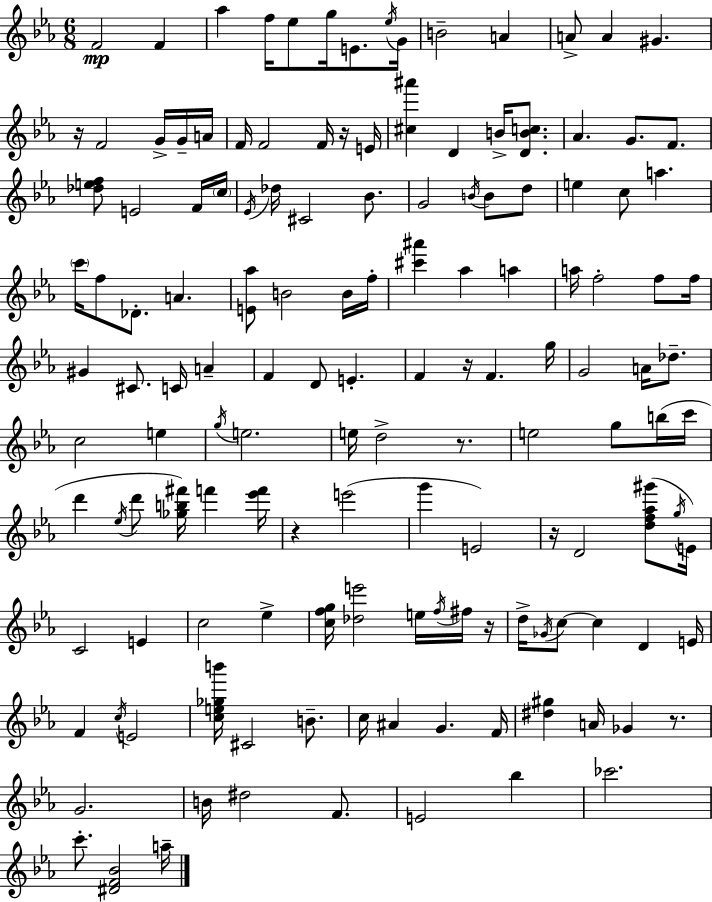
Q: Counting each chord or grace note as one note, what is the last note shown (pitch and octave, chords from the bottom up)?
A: A5